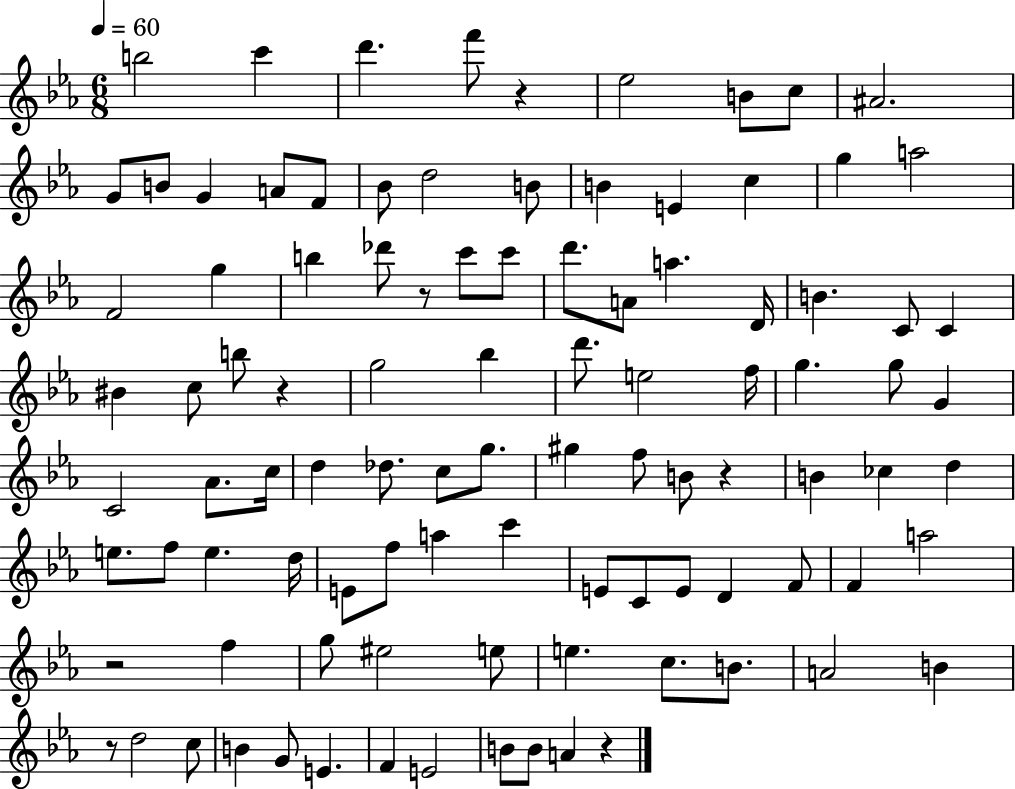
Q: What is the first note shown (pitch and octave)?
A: B5